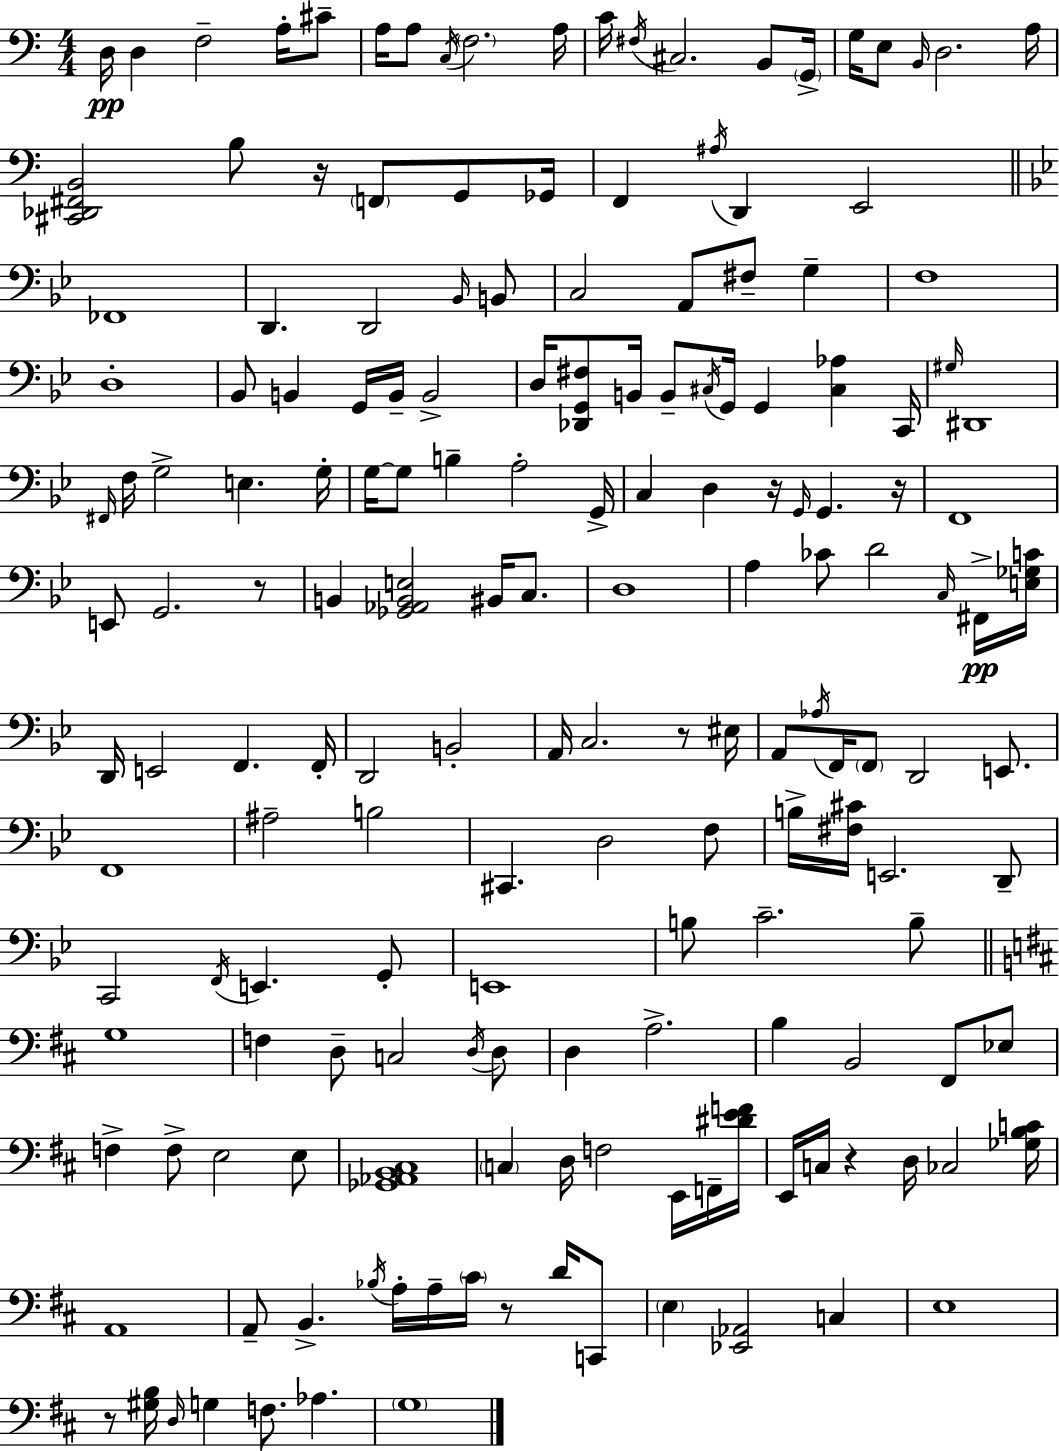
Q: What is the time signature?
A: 4/4